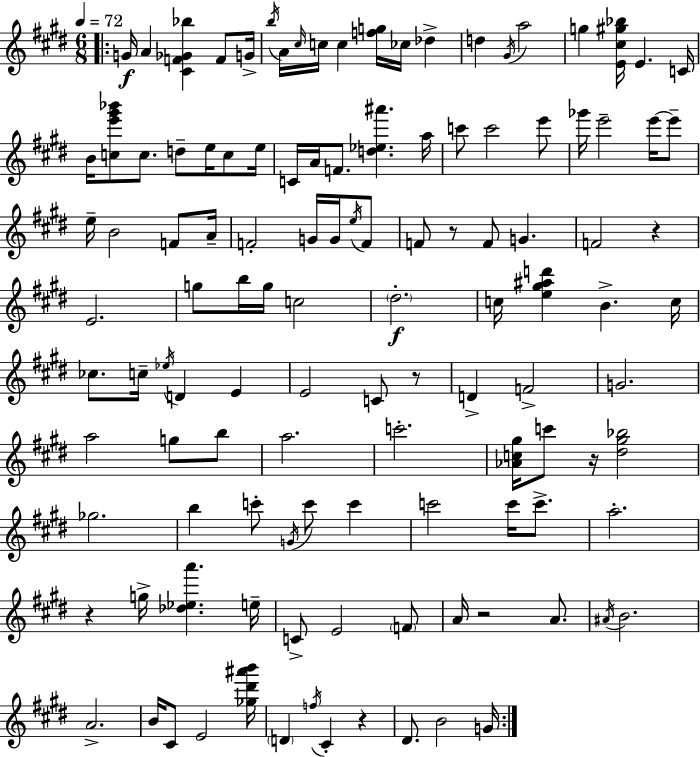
X:1
T:
M:6/8
L:1/8
Q:1/4=72
K:E
|: !f!=G/2 A2 [C=F_G_b]2 =F !accent!=G/2 | {/b/2} A/2 {c/2} =c/2 =c2 [=f=g]/2 _c/2 !accent!_d2 | =d2 {/G/2} a4 | =g2 [Ec^g_b]/2 E3 =C/2 |
B/2 [=ce'g'_b'] =c3/2 !tenuto!=d e/2 =c e/2 | =C/2 A/2 =F3/2 [=d_e^a']3 =a/2 | =c' =c'4 e' | _g'/2 !tenuto!e'4 e'/2- !tenuto!e' |
!tenuto!e/2 B4 =F !tenuto!A/2 | .=F4 =G/2 =G/2 {/e/2} =F | =F z =F =G3 | =F4 z2 |
E6 | =g b/2 =g/2 =c4 | !f!.d6 | =c/2 [eg^a=d']2 !accent!B3 =c/2 |
_c3/2 !tenuto!=c/2 {/_e/2} =D2 =E2 | E4 =C z | !accent!=D2 !accent!=F4 | =G6 |
a4 =g b | a6 | .=c'6 | [_A=cg]/2 =c' z/2 [dg_b]4 |
_g6 | b2 .=c' {/=G/2} =c' =c'2 | =c'4 =c'/2 !accent!=c'3/2 | .a6 |
z2 !accent!=g/2 [_d_ea']3 !tenuto!=e/2 | !accent!=C E4 =F | A/2 z4 A3/2 | {/^A/2} B6 |
!accent!A6 | B/2 C E4 [_gd'^a'b']/2 | =D2 {/=f/2} .C2 z2 | D3/2 B4 =G/2 :|